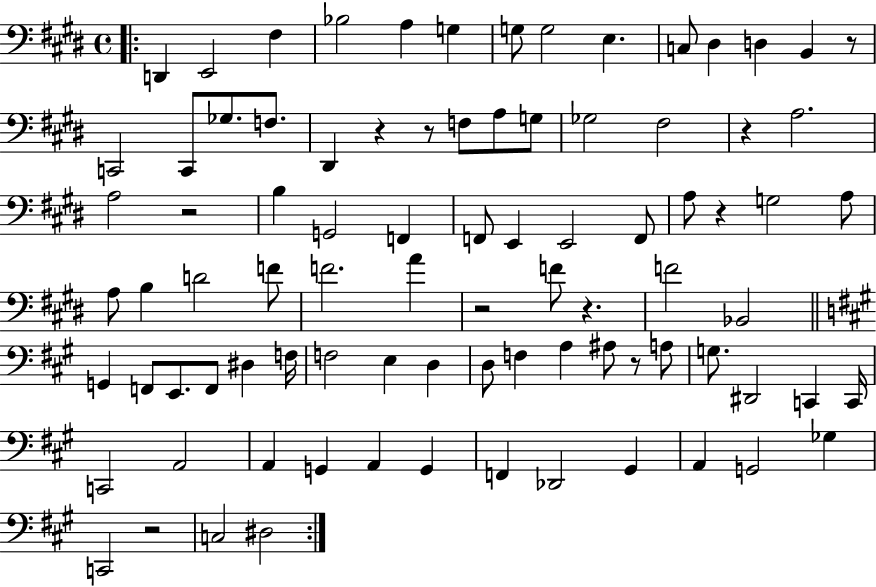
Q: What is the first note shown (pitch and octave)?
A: D2